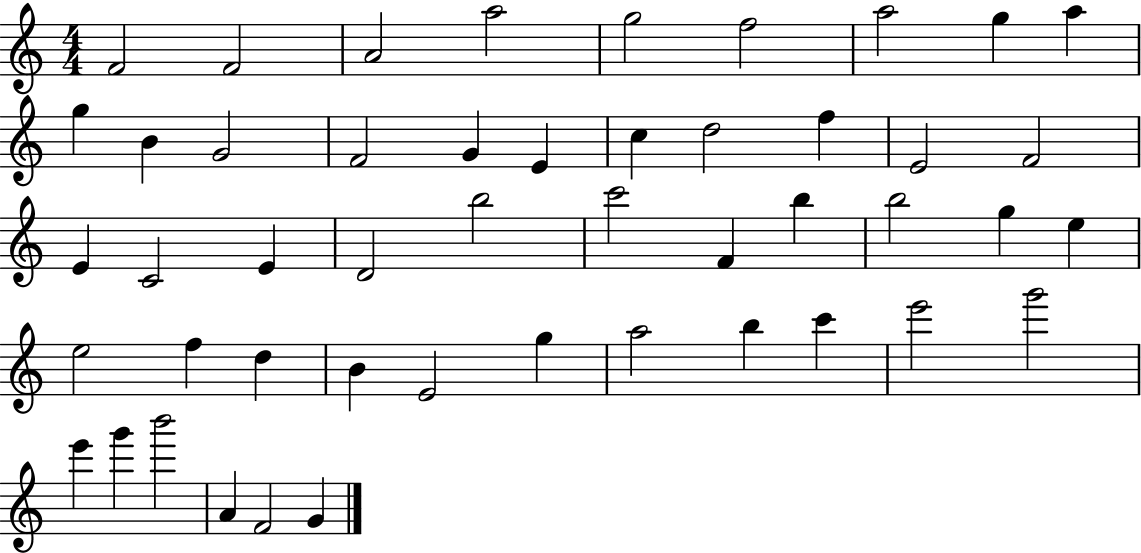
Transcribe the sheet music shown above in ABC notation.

X:1
T:
M:4/4
L:1/8
K:C
F4 F4 | A4 a4 | g4 f4 | a4 g2 a2 |
g2 B2 G4 | F4 G2 E2 | c2 d4 f2 | E4 F4 |
E2 C4 E2 | D4 b4 | c'4 F2 b2 | b4 g2 e2 |
e4 f2 d2 | B2 E4 g2 | a4 b2 c'2 | e'4 g'4 |
e'2 g'2 b'4 | A2 F4 G2 |]